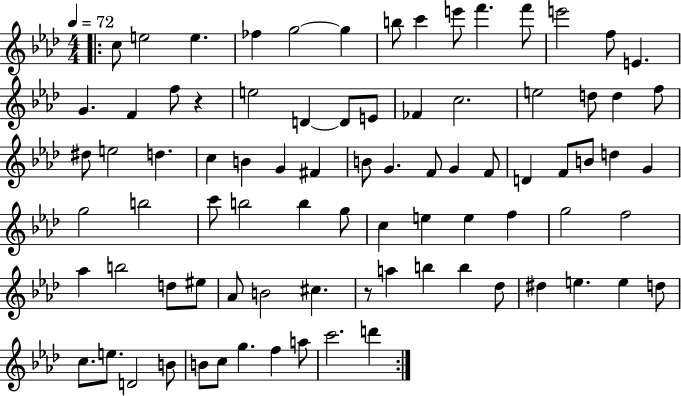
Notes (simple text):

C5/e E5/h E5/q. Fb5/q G5/h G5/q B5/e C6/q E6/e F6/q. F6/e E6/h F5/e E4/q. G4/q. F4/q F5/e R/q E5/h D4/q D4/e E4/e Fb4/q C5/h. E5/h D5/e D5/q F5/e D#5/e E5/h D5/q. C5/q B4/q G4/q F#4/q B4/e G4/q. F4/e G4/q F4/e D4/q F4/e B4/e D5/q G4/q G5/h B5/h C6/e B5/h B5/q G5/e C5/q E5/q E5/q F5/q G5/h F5/h Ab5/q B5/h D5/e E#5/e Ab4/e B4/h C#5/q. R/e A5/q B5/q B5/q Db5/e D#5/q E5/q. E5/q D5/e C5/e. E5/e. D4/h B4/e B4/e C5/e G5/q. F5/q A5/e C6/h. D6/q